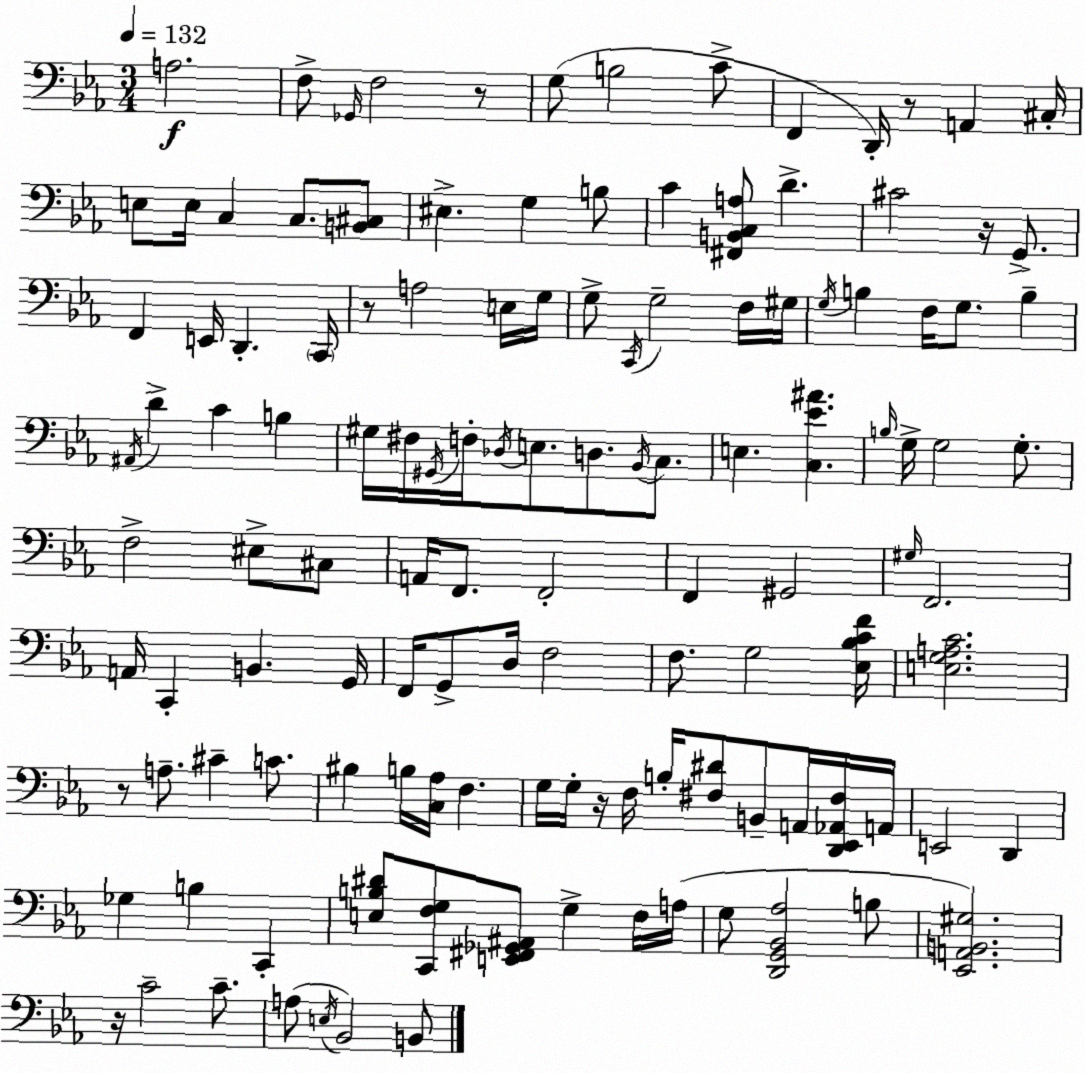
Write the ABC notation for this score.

X:1
T:
M:3/4
L:1/8
Q:1/4=132
K:Cm clef=bass
!f!=A,6 | !accent!F, {_G,,/2} F,4 z | (G, =B,4 !accent!C | F,,2 .D,,/2) z =A,,2 .^C,/2 |
=E, =E,/2 C,2 C,3/2 [=B,,^C,] | !accent!^E,3 G,2 =B, | C2 [^F,,=B,,C,=A,] !accent!D3 | ^C4 z/2 !accent!G,,3/2 |
F,,2 =E,,/2 .D,,3 C,,/2 | z =A,4 =E,/2 G,/2 | !accent!G, {/C,,/2} !tenuto!G,4 F,/2 ^G,/2 | {/G,/2} =B,2 F,/2 G,3/2 !tenuto!=B,2 |
{/^A,,/2} !accent!D2 C2 =B,2 | ^G,/2 ^F,/2 {/^G,,/2} .=F,/2 {/_D,/2} =E,3/2 =D,3/2 {/B,,/2} C,3/2 | =E,3 [C,_E^A]3 | {=B,/2} !accent!G,/2 G,4 .G,3/2 |
!accent!F,4 !accent!^E, ^C, | =A,,/2 F,,3/2 .F,,4 | F,,2 ^G,,4 | {^G,/2} F,,6 |
=A,,/2 .C,,2 =B,,3 G,,/2 | F,,/2 !accent!G,, D,/2 F,4 | F,3/2 G,4 [E,B,CF]/2 | [=E,G,=A,C]6 |
z !tenuto!=A,3/2 !tenuto!^C2 =C3/2 | ^B,2 =B,/2 [C,A,]/2 F,3 | G,/2 .G,/2 z/2 F,/2 .=B,/2 [^F,^D] !tenuto!=B,, =A,,/2 [=D,,E,,_A,,^F,]/2 =A,,/2 | =E,,4 D,,2 |
_G,2 =B,2 .C,,2 | [=E,=B,^D] [C,,F,G,] [=E,,^F,,_G,,^A,,] !accent!=G,2 =F,/2 (=A,/2 | G, [D,,G,,B,,A,]4 =B, | [E,,=A,,=B,,^G,]6) |
z/2 !tenuto!C4 !tenuto!C3/2 | (=A, {/=E,/2} B,,4) =B,, |]